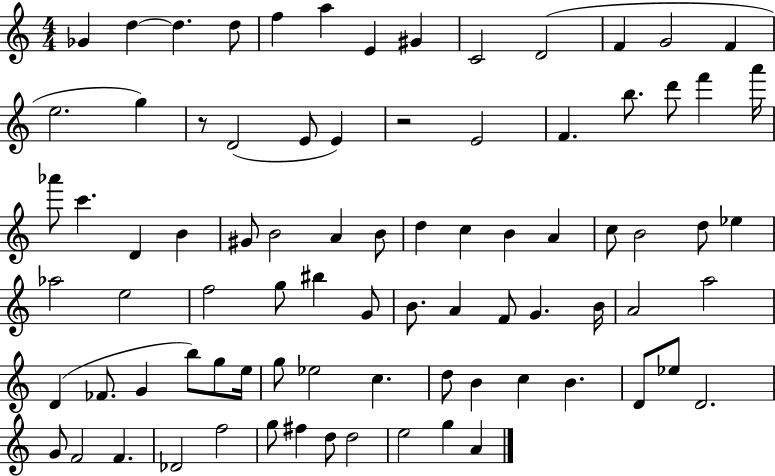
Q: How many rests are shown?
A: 2